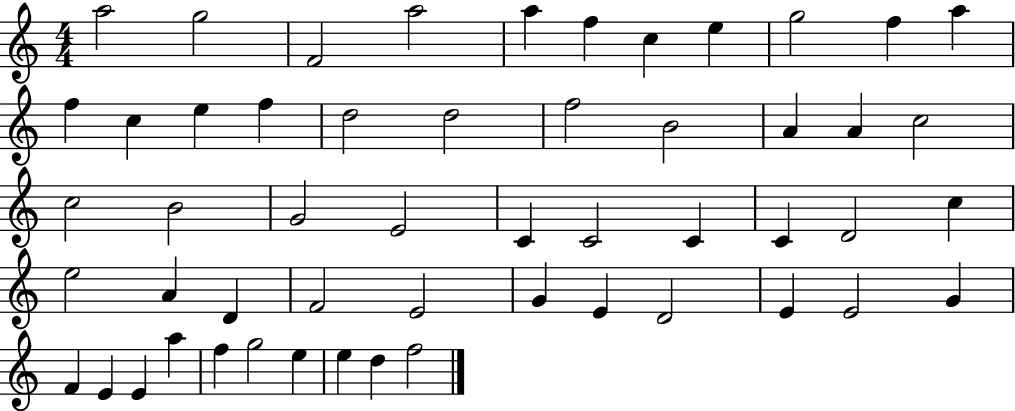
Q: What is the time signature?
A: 4/4